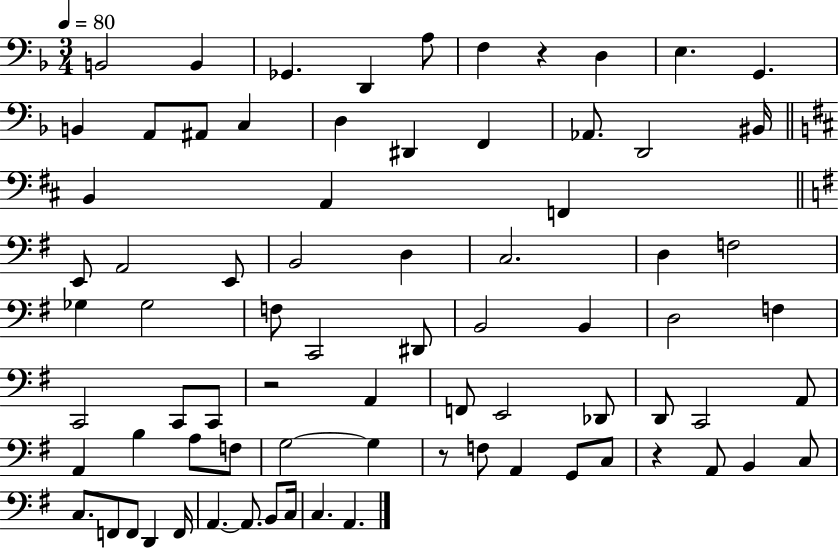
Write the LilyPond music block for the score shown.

{
  \clef bass
  \numericTimeSignature
  \time 3/4
  \key f \major
  \tempo 4 = 80
  b,2 b,4 | ges,4. d,4 a8 | f4 r4 d4 | e4. g,4. | \break b,4 a,8 ais,8 c4 | d4 dis,4 f,4 | aes,8. d,2 bis,16 | \bar "||" \break \key d \major b,4 a,4 f,4 | \bar "||" \break \key e \minor e,8 a,2 e,8 | b,2 d4 | c2. | d4 f2 | \break ges4 ges2 | f8 c,2 dis,8 | b,2 b,4 | d2 f4 | \break c,2 c,8 c,8 | r2 a,4 | f,8 e,2 des,8 | d,8 c,2 a,8 | \break a,4 b4 a8 f8 | g2~ g4 | r8 f8 a,4 g,8 c8 | r4 a,8 b,4 c8 | \break c8. f,8 f,8 d,4 f,16 | a,4.~ a,8. b,8 c16 | c4. a,4. | \bar "|."
}